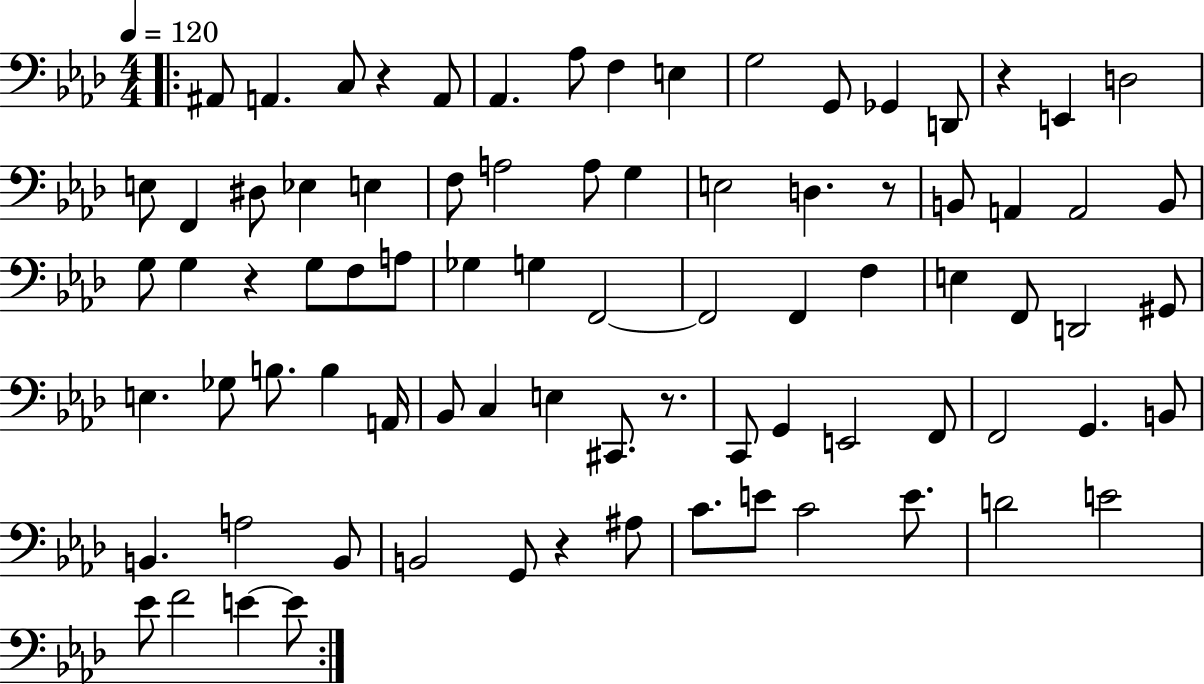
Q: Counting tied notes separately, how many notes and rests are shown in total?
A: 82